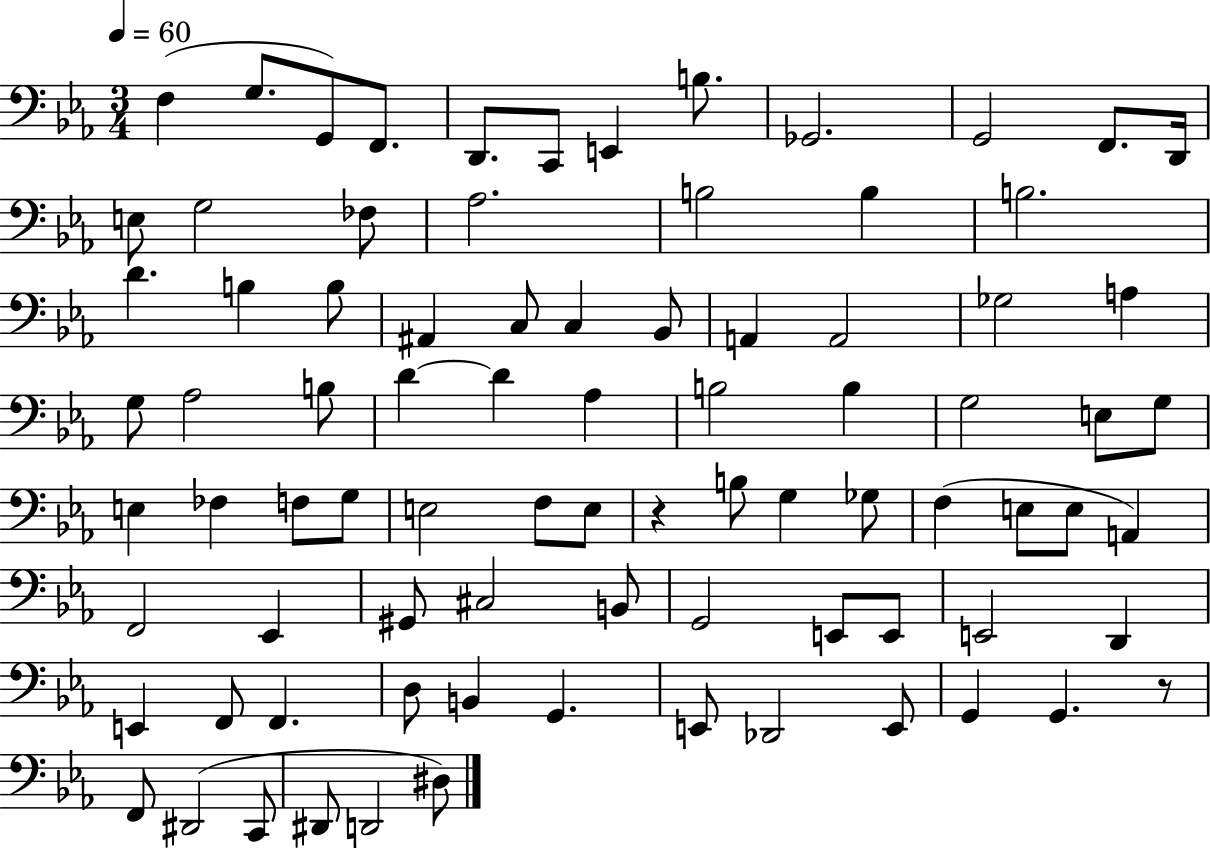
X:1
T:
M:3/4
L:1/8
Q:1/4=60
K:Eb clef=bass
(F,2 G,3/2 G,,) F,,3/2 | D,,3/2 C,, =E,,2 =B,3/2 | _G,,6 | G,,4 F,,3/2 D,,/2 |
=E, G,4 _F, | A,6 | =B,4 =B,2 | =B,6 |
D3 =B,2 =B, | ^A,,2 C, C,2 B,, | =A,,2 =A,,4 | _G,4 =A,2 |
G, A,4 =B, | D2- D2 A,2 | =B,4 =B,2 | G,4 =E, G, |
=E,2 _F,2 =F, G, | =E,4 F, =E, | z2 =B, G,2 _G, | (F,2 =E, =E, =A,,2) |
F,,4 E,,2 | ^G,, ^C,4 =B,, | G,,4 =E,, =E,, | =E,,4 D,,2 |
=E,,2 F,, F,,3 | D, =B,,2 G,,3 | =E,, _D,,4 =E,, | G,,2 G,,3 z |
F,, (^D,,4 C,, | ^D,, =D,,4 ^D,) |]